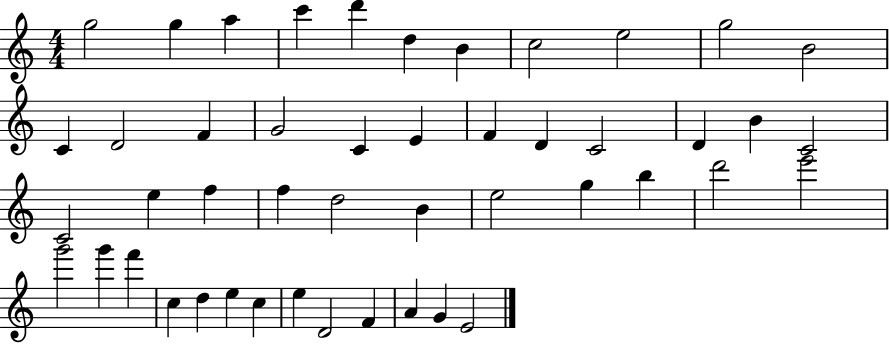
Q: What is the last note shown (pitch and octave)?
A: E4